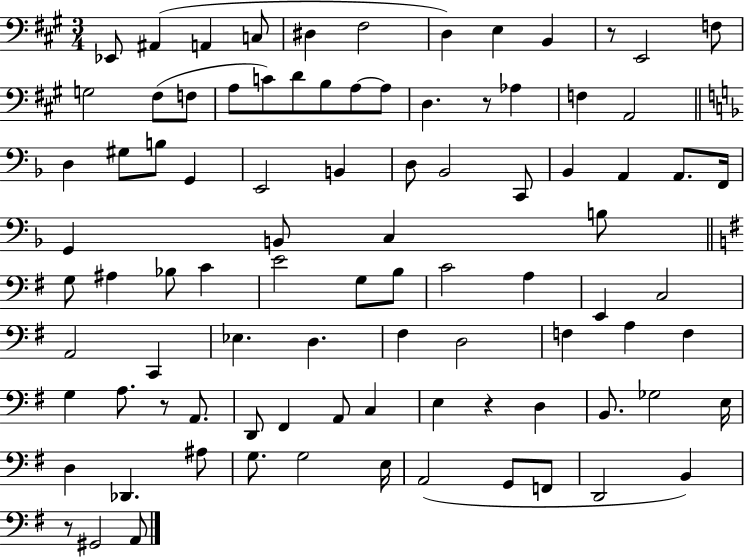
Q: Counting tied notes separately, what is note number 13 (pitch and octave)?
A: F#3